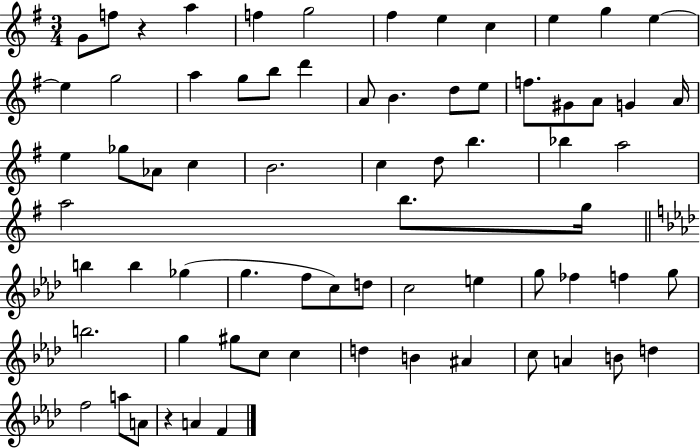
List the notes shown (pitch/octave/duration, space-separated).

G4/e F5/e R/q A5/q F5/q G5/h F#5/q E5/q C5/q E5/q G5/q E5/q E5/q G5/h A5/q G5/e B5/e D6/q A4/e B4/q. D5/e E5/e F5/e. G#4/e A4/e G4/q A4/s E5/q Gb5/e Ab4/e C5/q B4/h. C5/q D5/e B5/q. Bb5/q A5/h A5/h B5/e. G5/s B5/q B5/q Gb5/q G5/q. F5/e C5/e D5/e C5/h E5/q G5/e Fb5/q F5/q G5/e B5/h. G5/q G#5/e C5/e C5/q D5/q B4/q A#4/q C5/e A4/q B4/e D5/q F5/h A5/e A4/e R/q A4/q F4/q